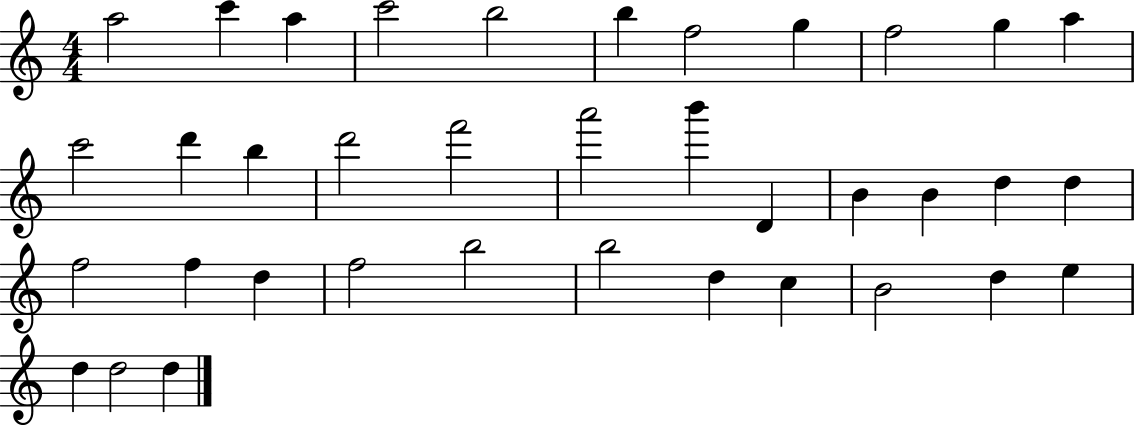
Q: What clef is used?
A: treble